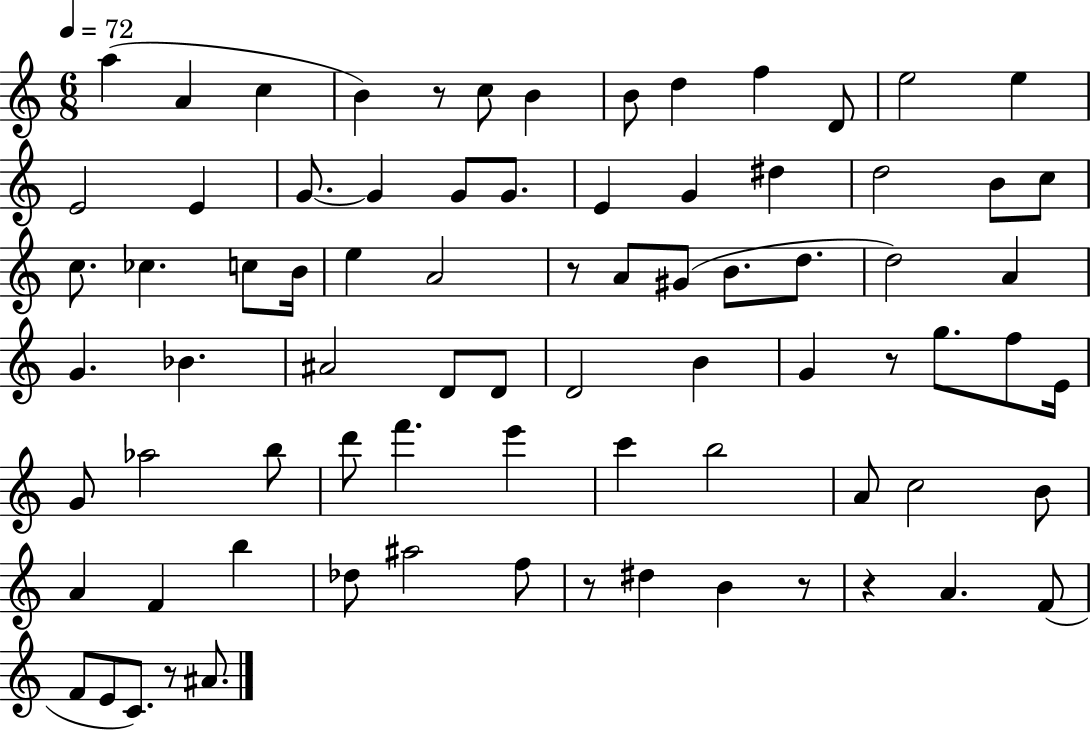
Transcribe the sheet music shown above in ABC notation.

X:1
T:
M:6/8
L:1/8
Q:1/4=72
K:C
(a2 A2 c2 | B2) z c B2 | B d2 f2 D | e4 e2 |
E4 E2 | G3/2- G2 G G3/2 | E2 G2 ^d2 | d4 B c |
c3/2 _c3 =c B/2 | e2 A4 | z A (^G B3/2 d3/2 | d4) A2 |
G3 _B3 | ^A4 D D | D4 B2 | G2 z g3/2 f E/2 |
G _a4 b | d' f'3 e'2 | c'2 b4 | A c4 B |
A2 F2 b2 | _d ^a4 f | z ^d2 B2 z | z2 A3 (F |
F E C3/2) z ^A3/2 |]